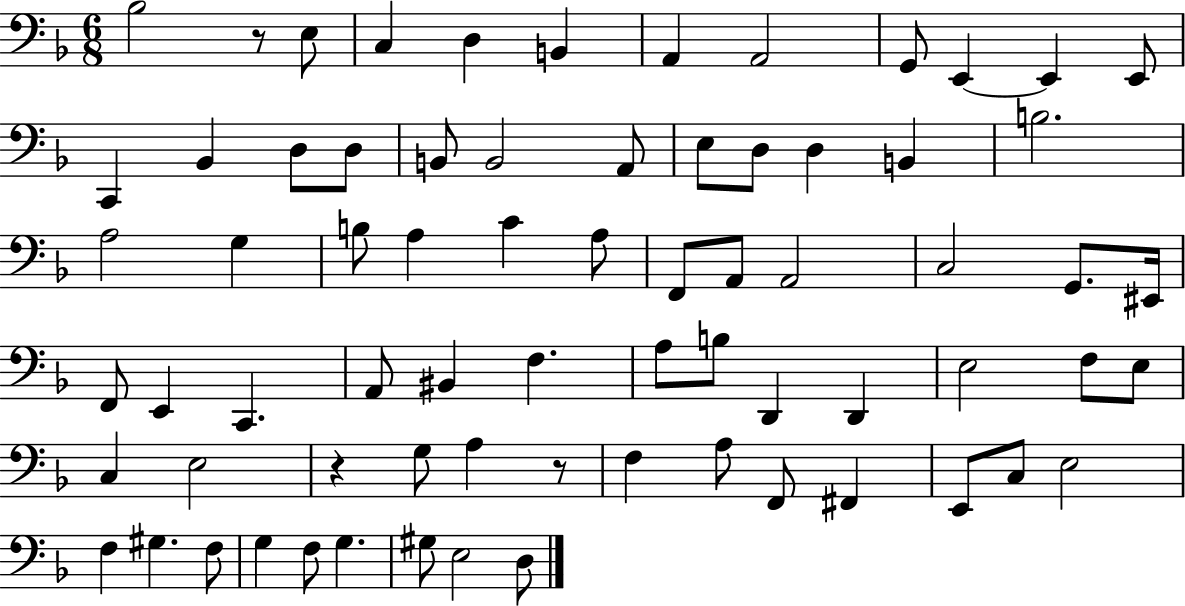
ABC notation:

X:1
T:
M:6/8
L:1/8
K:F clef=bass
B,4 z E, | C,2 D,2 =B,,2 | A,,2 A,,4 | G,, E,,2- E,,2 E,, |
C,,2 B,,2 D, D, | =B,, =B,,4 A,, | E, D, D,2 =B,,2 | =B,6 |
A,4 G,2 | =B, A,2 C2 A, | F,, A,, A,,4 | C,4 G,,3/2 ^E,,/2 |
F,, E,,2 C,,3 | A,, ^B,,2 F,3 | A, =B, D,,2 D,,2 | E,4 F, E, |
C,2 E,4 | z2 G, A,2 z | F,2 A, F,, ^F,,2 | E,, C, E,4 |
F,2 ^G,3 F, | G,2 F, G,3 | ^G, E,4 D, |]